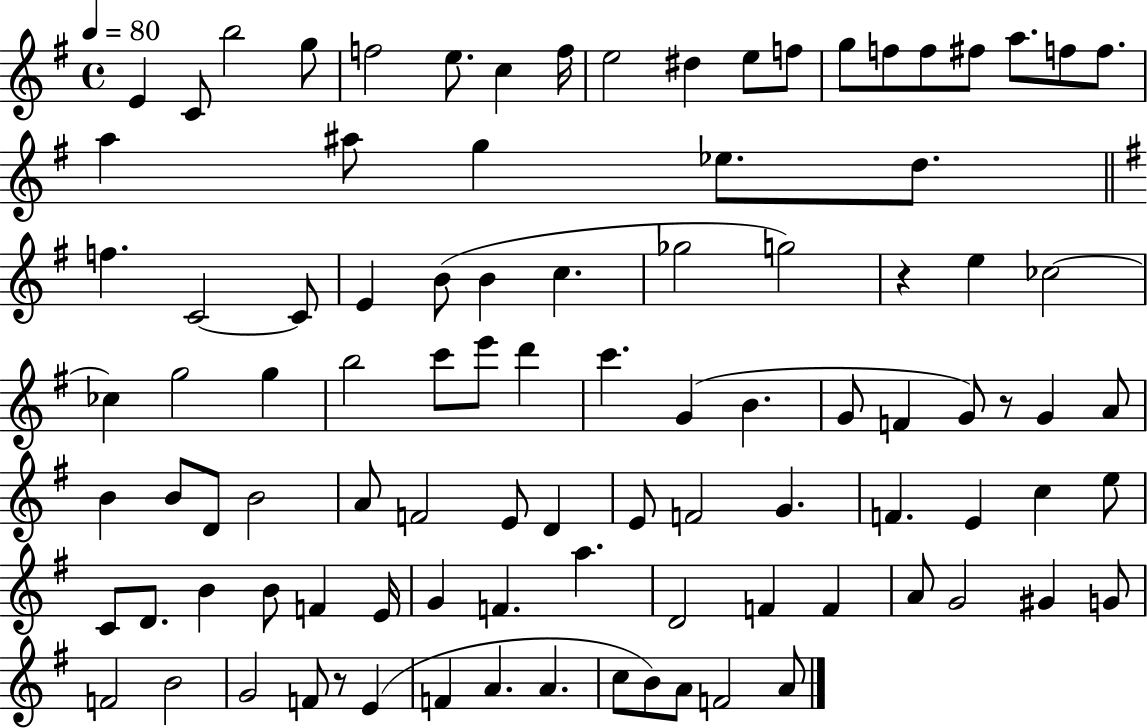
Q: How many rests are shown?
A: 3